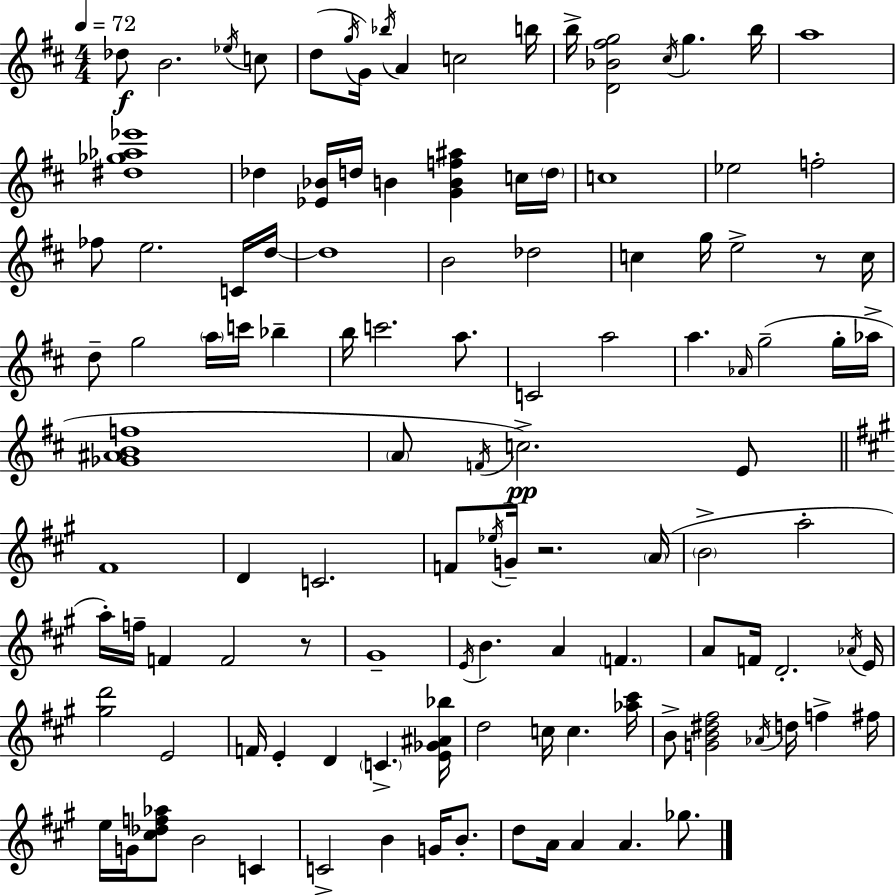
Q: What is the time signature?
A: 4/4